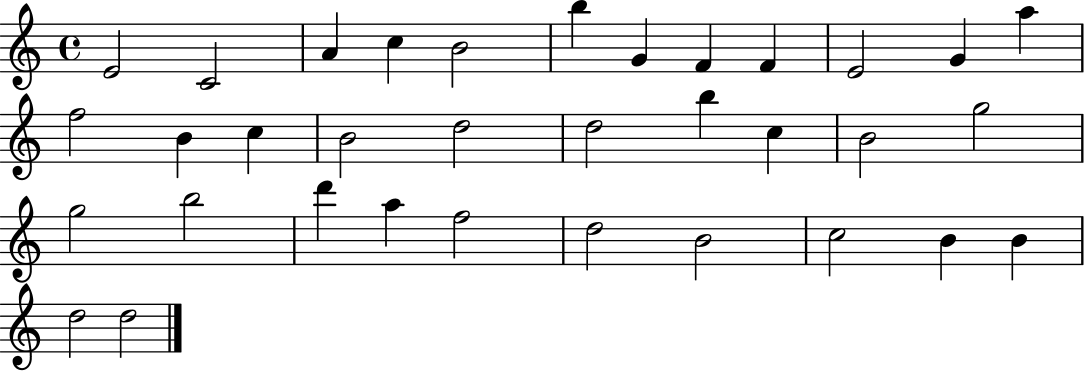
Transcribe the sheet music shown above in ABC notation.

X:1
T:
M:C
L:1/8
K:C
E4 C4 | A2 c2 B4 | b2 G2 F2 F2 | E4 G2 a2 |
f4 B2 c2 | B4 d4 | d4 b2 c2 | B4 g4 |
g4 b4 | d'2 a2 f4 | d4 B4 | c4 B2 B2 |
d4 d4 |]